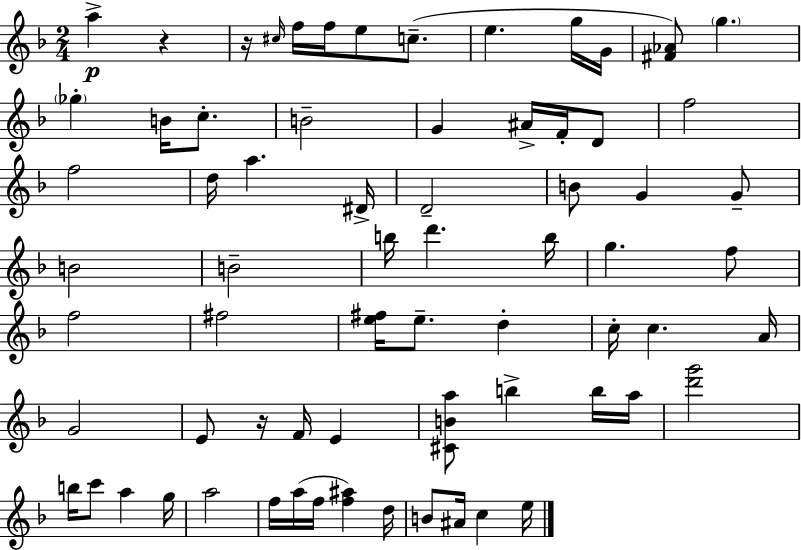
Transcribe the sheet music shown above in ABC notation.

X:1
T:
M:2/4
L:1/8
K:Dm
!p!!accent!a2 z2 | z/2 {^c/2} f/2 f/2 e (!tenuto!=c3/2 | e3 g/2 G/2 | [^F_A]) g3 |
._g2 =B/2 .c3/2 | !tenuto!=B4 | G2 !accent!^A/2 .F/2 D | f4 |
f4 | d/2 a3 !accent!^D/2 | !tenuto!D4 | =B G2 !tenuto!G |
=B4 | !tenuto!=B4 | =b/2 d'3 =b/2 | g3 f |
f4 | ^f4 | [e^f]/2 !tenuto!e3/2 .d2 | .c/2 c3 A/2 |
G4 | E z/2 F/2 E2 | [^C=Ba] !accent!=b2 =b/2 a/2 | [d'g']4 |
=b/2 c' a2 g/2 | a4 | f/2 (a/2 f/2 [f^a]2) d/2 | =B ^A/2 c2 e/2 |]